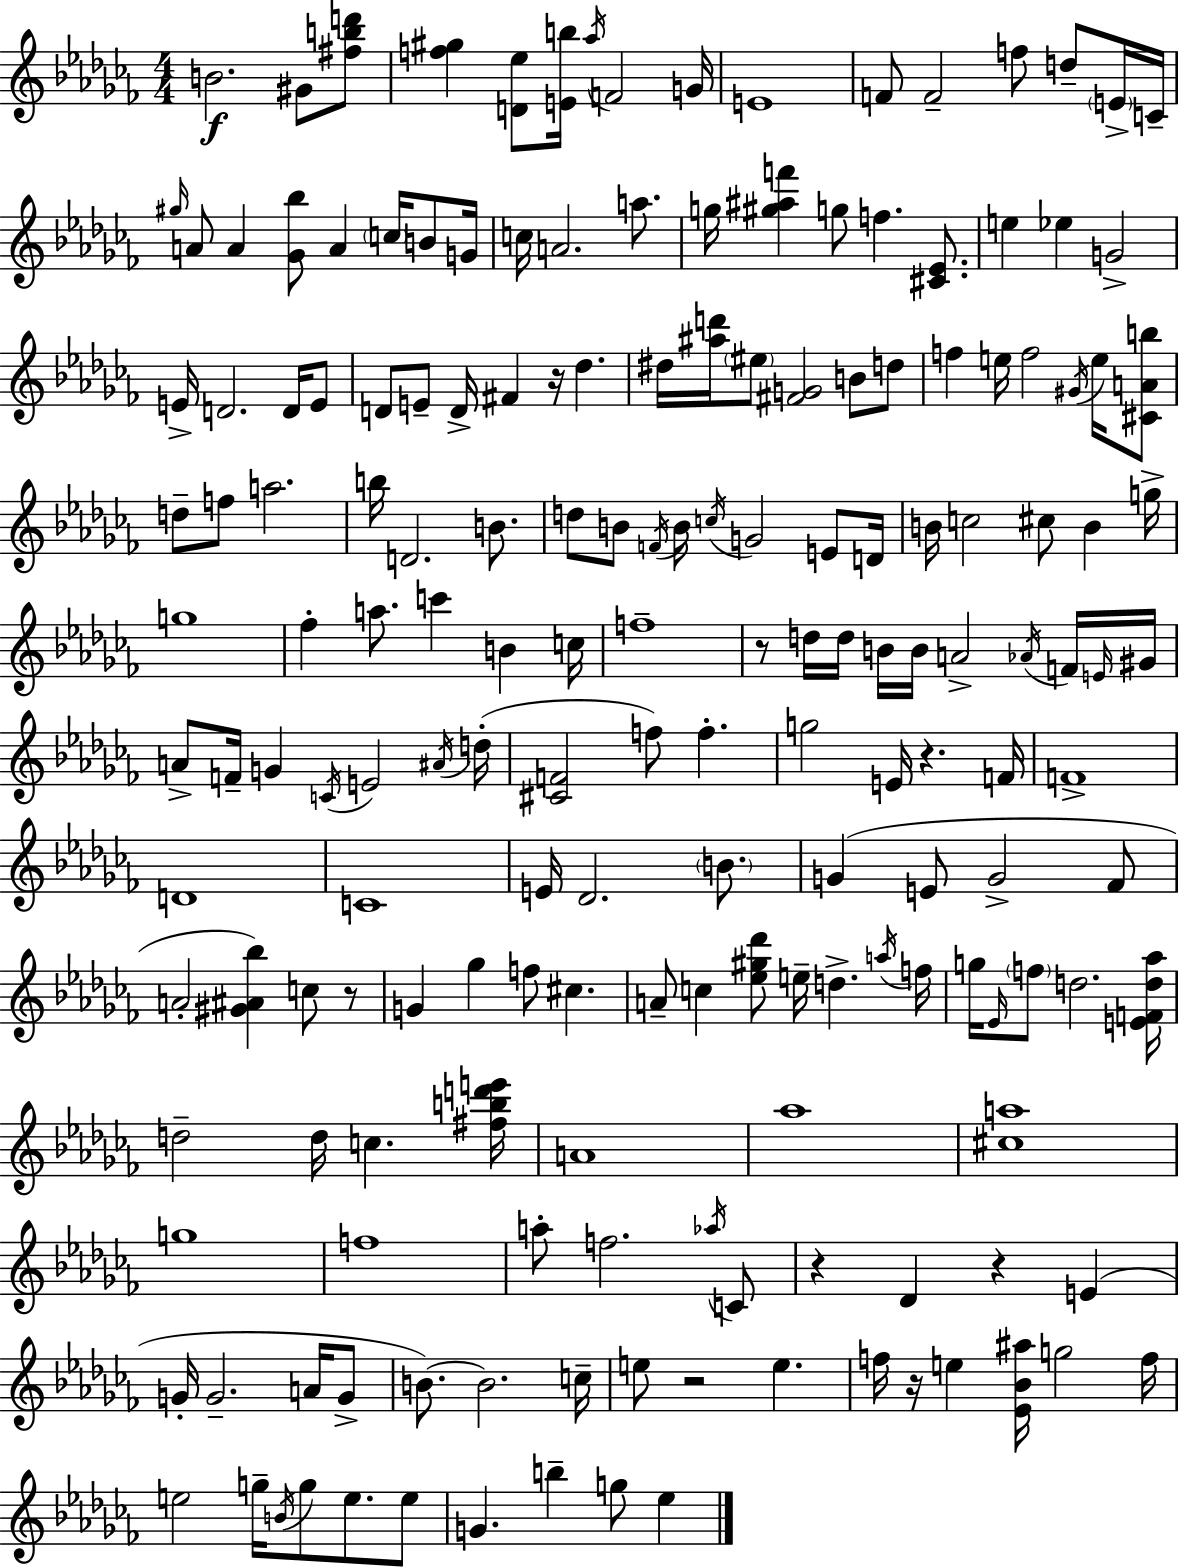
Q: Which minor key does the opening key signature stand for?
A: Ab minor